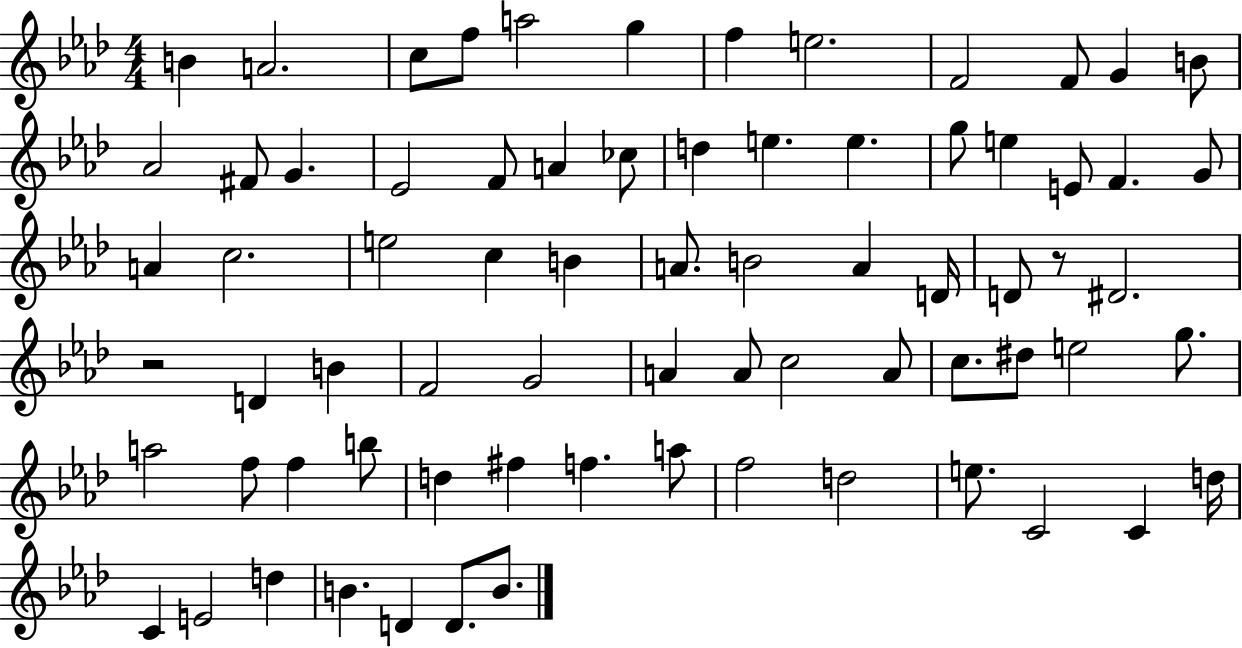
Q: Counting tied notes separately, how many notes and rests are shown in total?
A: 73